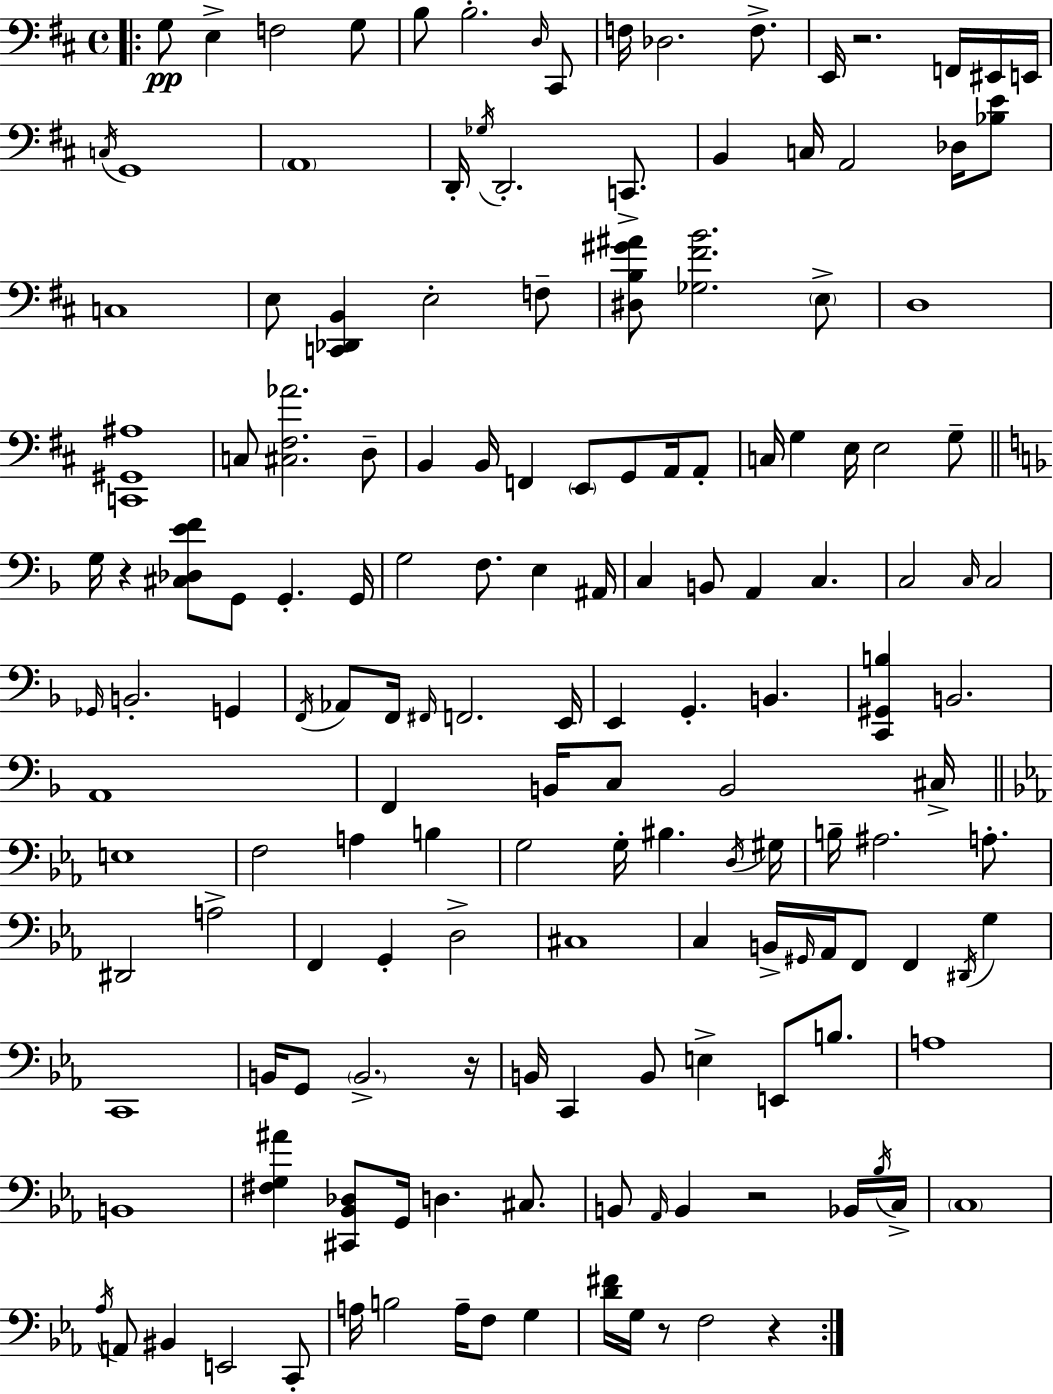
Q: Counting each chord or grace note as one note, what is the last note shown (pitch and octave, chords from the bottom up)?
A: F3